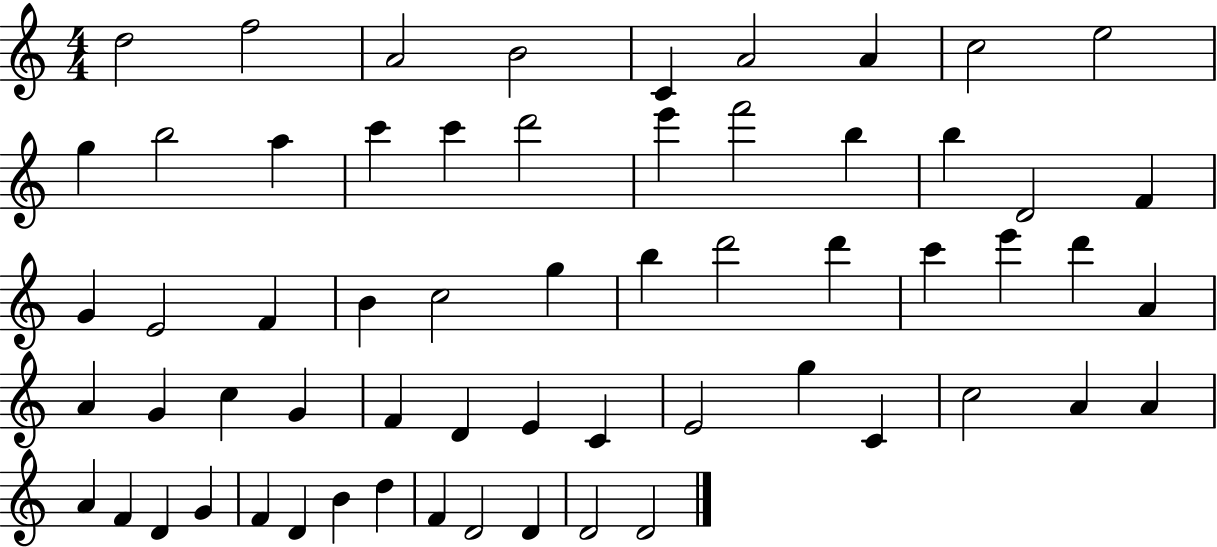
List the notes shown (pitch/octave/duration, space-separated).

D5/h F5/h A4/h B4/h C4/q A4/h A4/q C5/h E5/h G5/q B5/h A5/q C6/q C6/q D6/h E6/q F6/h B5/q B5/q D4/h F4/q G4/q E4/h F4/q B4/q C5/h G5/q B5/q D6/h D6/q C6/q E6/q D6/q A4/q A4/q G4/q C5/q G4/q F4/q D4/q E4/q C4/q E4/h G5/q C4/q C5/h A4/q A4/q A4/q F4/q D4/q G4/q F4/q D4/q B4/q D5/q F4/q D4/h D4/q D4/h D4/h